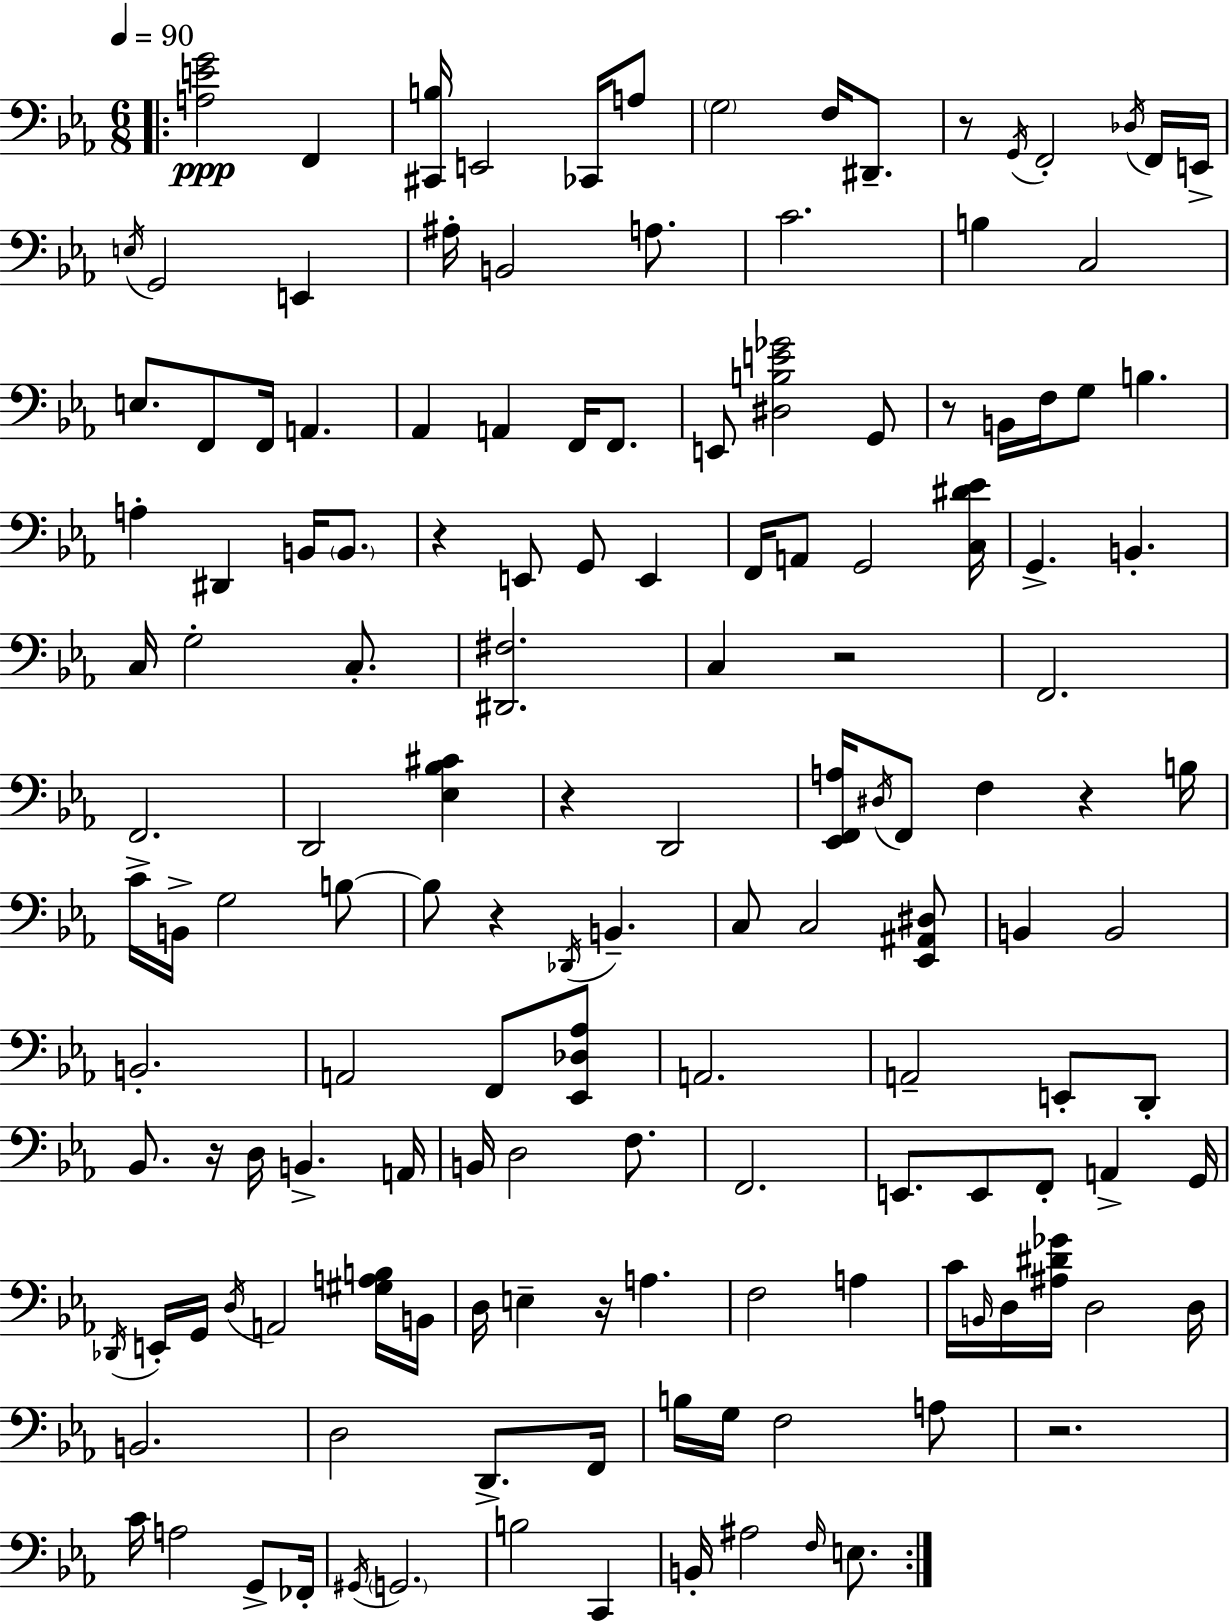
[A3,E4,G4]/h F2/q [C#2,B3]/s E2/h Cb2/s A3/e G3/h F3/s D#2/e. R/e {G2/s} F2/h {Db3/s} F2/s E2/s {E3/s} G2/h E2/q A#3/s B2/h A3/e. C4/h. B3/q C3/h E3/e. F2/e F2/s A2/q. Ab2/q A2/q F2/s F2/e. E2/e [D#3,B3,E4,Gb4]/h G2/e R/e B2/s F3/s G3/e B3/q. A3/q D#2/q B2/s B2/e. R/q E2/e G2/e E2/q F2/s A2/e G2/h [C3,D#4,Eb4]/s G2/q. B2/q. C3/s G3/h C3/e. [D#2,F#3]/h. C3/q R/h F2/h. F2/h. D2/h [Eb3,Bb3,C#4]/q R/q D2/h [Eb2,F2,A3]/s {D#3/s} F2/e F3/q R/q B3/s C4/s B2/s G3/h B3/e B3/e R/q {Db2/s} B2/q. C3/e C3/h [Eb2,A#2,D#3]/e B2/q B2/h B2/h. A2/h F2/e [Eb2,Db3,Ab3]/e A2/h. A2/h E2/e D2/e Bb2/e. R/s D3/s B2/q. A2/s B2/s D3/h F3/e. F2/h. E2/e. E2/e F2/e A2/q G2/s {Db2/s} E2/s G2/s {D3/s} A2/h [G#3,A3,B3]/s B2/s D3/s E3/q R/s A3/q. F3/h A3/q C4/s {B2/s} D3/s [A#3,D#4,Gb4]/s D3/h D3/s B2/h. D3/h D2/e. F2/s B3/s G3/s F3/h A3/e R/h. C4/s A3/h G2/e Fb2/s {G#2/s} G2/h. B3/h C2/q B2/s A#3/h {F3/s} E3/e.